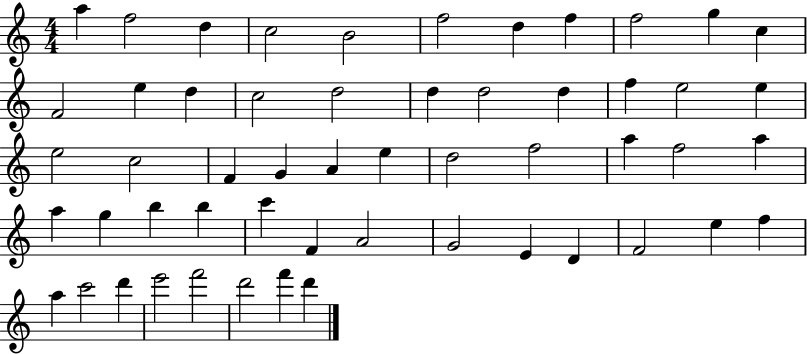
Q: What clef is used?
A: treble